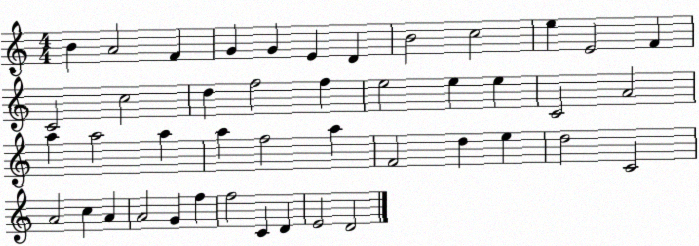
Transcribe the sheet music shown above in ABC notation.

X:1
T:
M:4/4
L:1/8
K:C
B2 A4 F2 | G2 G2 E2 D2 | B4 c4 | e2 E4 F2 |
C4 c4 | d2 f4 f2 | e4 e2 e2 | C4 A4 |
a2 a4 a2 | a2 f4 a2 | F4 d2 e2 | d4 C4 |
A4 c2 A2 | A4 G2 f2 | f4 C2 D2 | E4 D4 |]